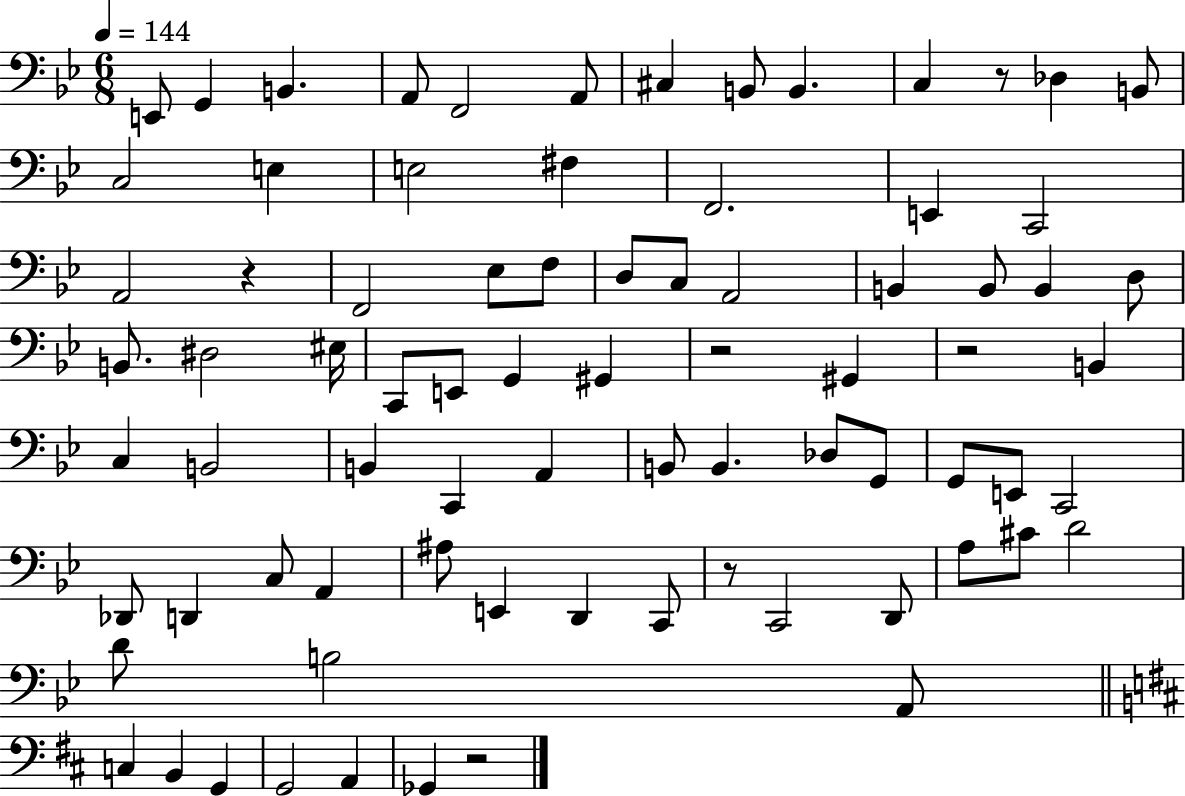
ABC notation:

X:1
T:
M:6/8
L:1/8
Q:1/4=144
K:Bb clef=bass
=E,, G,,2 =B,,3 | A,, F,,4 A,, | ^C,2 =B,, =B,,3 | C,2 z _D,2 =B,, |
C,4 =E,2 | =E,4 ^F,2 | F,,6 | =E,,2 C,,4 |
A,,4 z2 | F,,4 E, F, | D, C, A,,4 | =B,,2 =B,, =B,,2 D, |
=B,,3/2 ^D,4 ^E,/2 | C,, =E,, G,,2 ^G,,2 | z4 ^G,,2 | z4 =B,,2 |
C,2 =B,,4 | =B,,2 C,,2 A,,2 | =B,, =B,,3 _D, G,, | G,, =E,, C,,4 |
_D,, =D,,2 C, A,,2 | ^A, =E,,2 D,,2 C,, | z C,,4 D,, | A, ^C D4 |
D =B,4 A,, ||
K:D clef=bass
=C,2 B,,2 G,,2 | G,,4 A,,2 | _G,,2 z4 |]